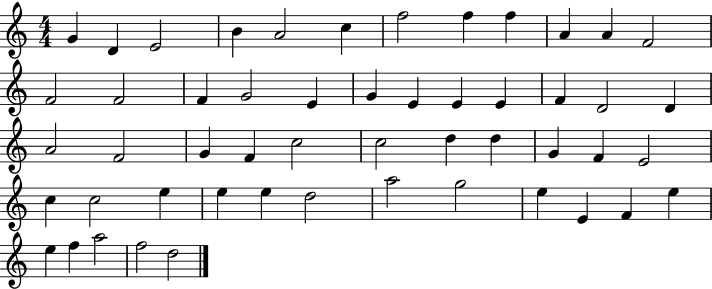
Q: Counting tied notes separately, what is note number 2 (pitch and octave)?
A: D4